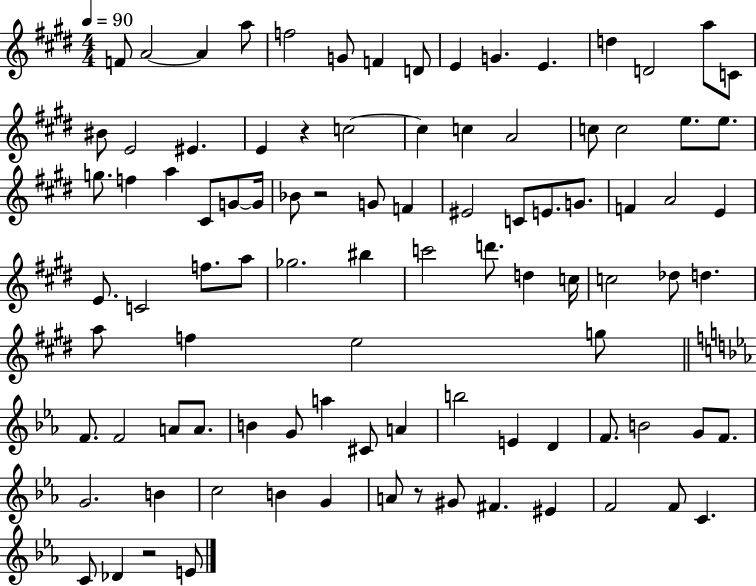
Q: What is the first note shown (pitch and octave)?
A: F4